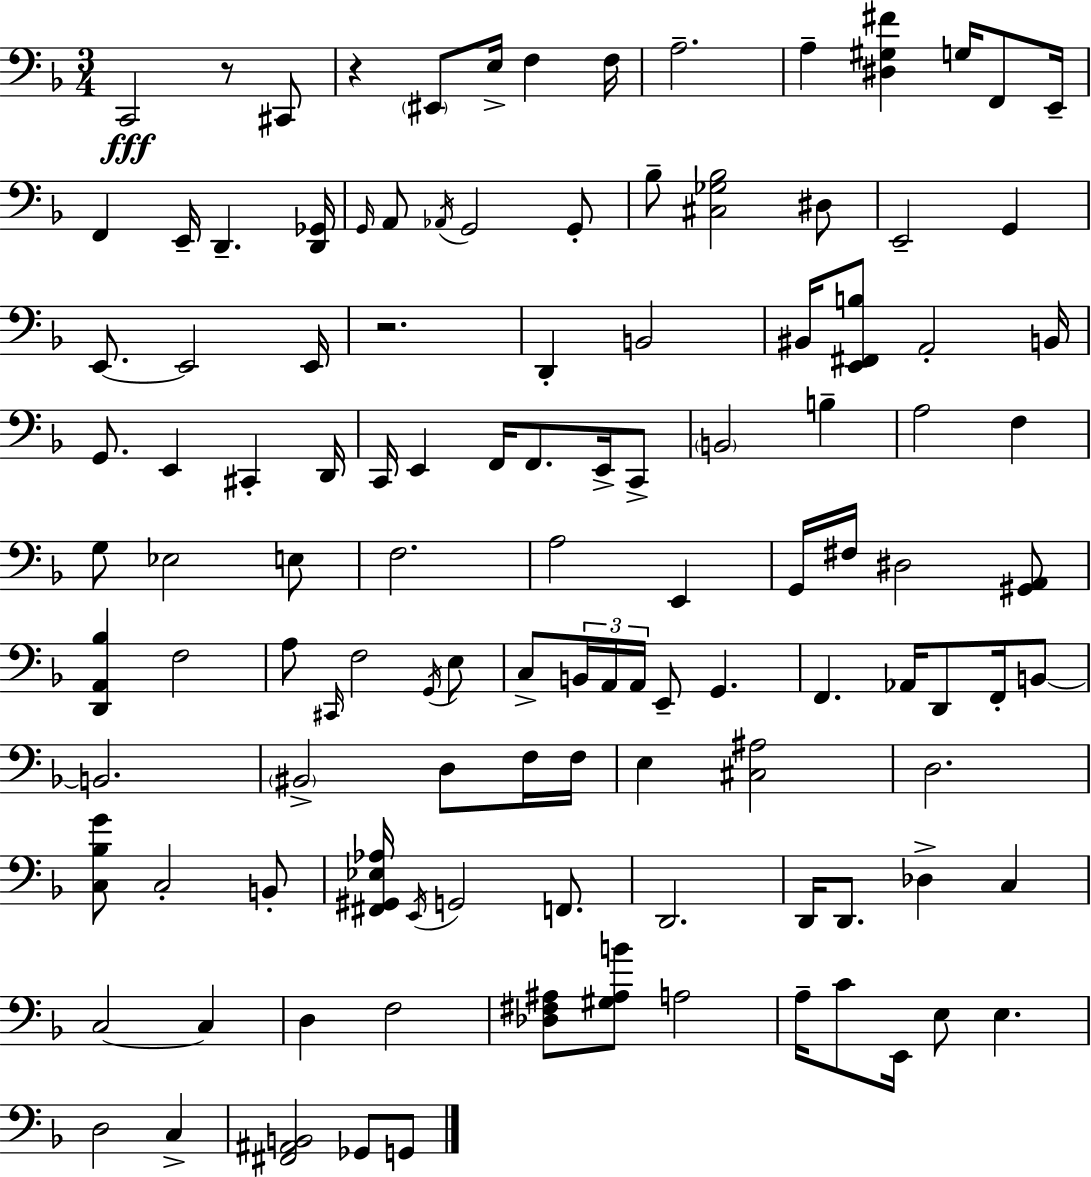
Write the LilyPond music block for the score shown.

{
  \clef bass
  \numericTimeSignature
  \time 3/4
  \key d \minor
  c,2\fff r8 cis,8 | r4 \parenthesize eis,8 e16-> f4 f16 | a2.-- | a4-- <dis gis fis'>4 g16 f,8 e,16-- | \break f,4 e,16-- d,4.-- <d, ges,>16 | \grace { g,16 } a,8 \acciaccatura { aes,16 } g,2 g,8-. | bes8-- <cis ges bes>2 dis8 | e,2-- g,4 | \break e,8.~ e,2 e,16 | r2. | d,4-. b,2 | bis,16 <e, fis, b>8 a,2-. b,16 | \break g,8. e,4 cis,4-. d,16 | c,16 e,4 f,16 f,8. e,16-> c,8-> | \parenthesize b,2 b4-- | a2 f4 | \break g8 ees2 e8 | f2. | a2 e,4 | g,16 fis16 dis2 <gis, a,>8 | \break <d, a, bes>4 f2 | a8 \grace { cis,16 } f2 \acciaccatura { g,16 } e8 | c8-> \tuplet 3/2 { b,16 a,16 a,16 } e,8-- g,4. | f,4. aes,16 d,8 f,16-. b,8~ | \break b,2. | \parenthesize bis,2-> d8 f16 f16 | e4 <cis ais>2 | d2. | \break <c bes g'>8 c2-. b,8-. | <fis, gis, ees aes>16 \acciaccatura { e,16 } g,2 f,8. | d,2. | d,16 d,8. des4-> c4 | \break c2~ c4 | d4 f2 | <des fis ais>8 <gis ais b'>8 a2 | a16-- c'8 e,16 e8 e4. | \break d2 c4-> | <fis, ais, b,>2 ges,8 g,8 | \bar "|."
}